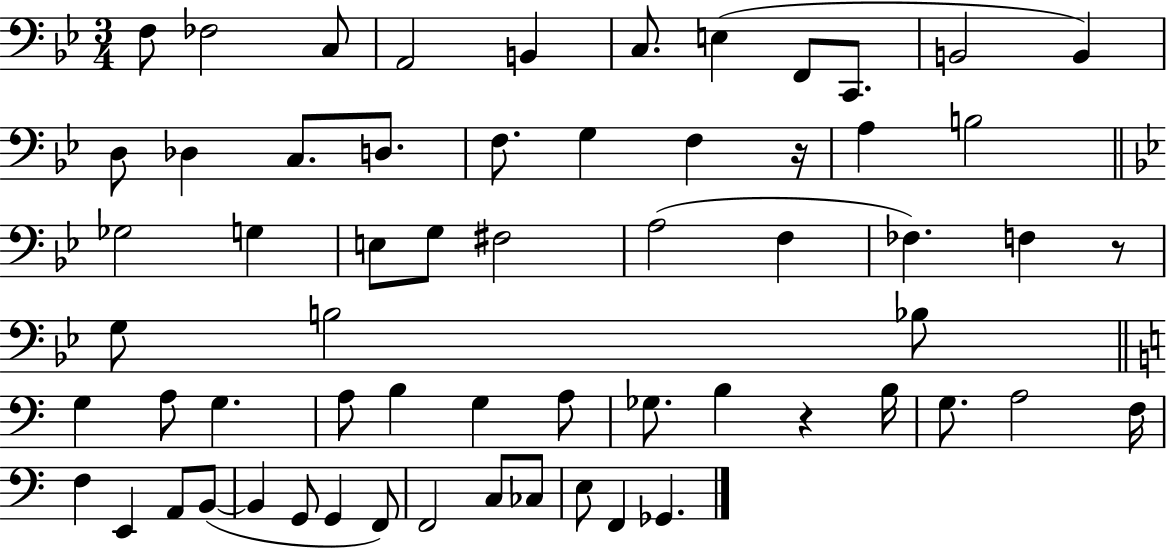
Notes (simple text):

F3/e Fb3/h C3/e A2/h B2/q C3/e. E3/q F2/e C2/e. B2/h B2/q D3/e Db3/q C3/e. D3/e. F3/e. G3/q F3/q R/s A3/q B3/h Gb3/h G3/q E3/e G3/e F#3/h A3/h F3/q Fb3/q. F3/q R/e G3/e B3/h Bb3/e G3/q A3/e G3/q. A3/e B3/q G3/q A3/e Gb3/e. B3/q R/q B3/s G3/e. A3/h F3/s F3/q E2/q A2/e B2/e B2/q G2/e G2/q F2/e F2/h C3/e Cb3/e E3/e F2/q Gb2/q.